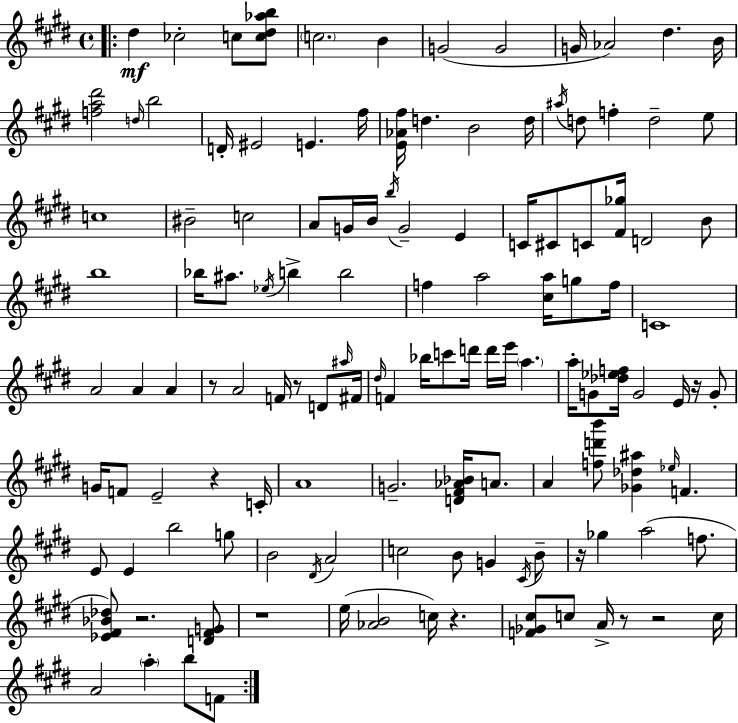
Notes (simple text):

D#5/q Cb5/h C5/e [C5,D#5,Ab5,B5]/e C5/h. B4/q G4/h G4/h G4/s Ab4/h D#5/q. B4/s [F5,A5,D#6]/h {D5/s} B5/h D4/s E#4/h E4/q. F#5/s [E4,Ab4,F#5]/s D5/q. B4/h D5/s {A#5/s} D5/e F5/q D5/h E5/e C5/w B#4/h C5/h A4/e G4/s B4/s {B5/s} G4/h E4/q C4/s C#4/e C4/e [F#4,Gb5]/s D4/h B4/e B5/w Bb5/s A#5/e. {Eb5/s} B5/q B5/h F5/q A5/h [C#5,A5]/s G5/e F5/s C4/w A4/h A4/q A4/q R/e A4/h F4/s R/e D4/e {A#5/s} F#4/s {D#5/s} F4/q Bb5/s C6/e D6/s D6/s E6/s A5/q. A5/s G4/e [Db5,Eb5,F5]/s G4/h E4/s R/s G4/e G4/s F4/e E4/h R/q C4/s A4/w G4/h. [D4,F#4,Ab4,Bb4]/s A4/e. A4/q [F5,D6,B6]/e [Gb4,Db5,A#5]/q {Eb5/s} F4/q. E4/e E4/q B5/h G5/e B4/h {D#4/s} A4/h C5/h B4/e G4/q {C#4/s} B4/e R/s Gb5/q A5/h F5/e. [Eb4,F#4,Bb4,Db5]/e R/h. [D4,F#4,G4]/e R/w E5/s [Ab4,B4]/h C5/s R/q. [F4,Gb4,C#5]/e C5/e A4/s R/e R/h C5/s A4/h A5/q B5/e F4/e